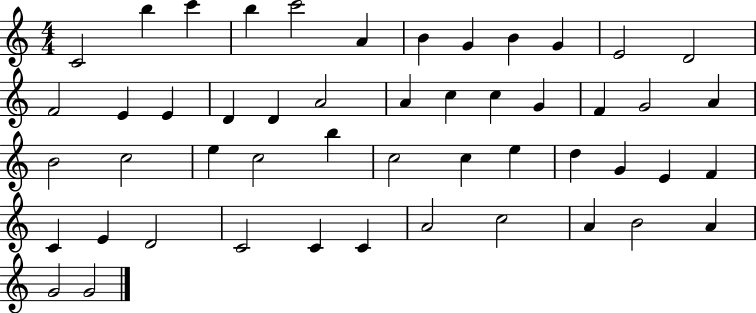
C4/h B5/q C6/q B5/q C6/h A4/q B4/q G4/q B4/q G4/q E4/h D4/h F4/h E4/q E4/q D4/q D4/q A4/h A4/q C5/q C5/q G4/q F4/q G4/h A4/q B4/h C5/h E5/q C5/h B5/q C5/h C5/q E5/q D5/q G4/q E4/q F4/q C4/q E4/q D4/h C4/h C4/q C4/q A4/h C5/h A4/q B4/h A4/q G4/h G4/h